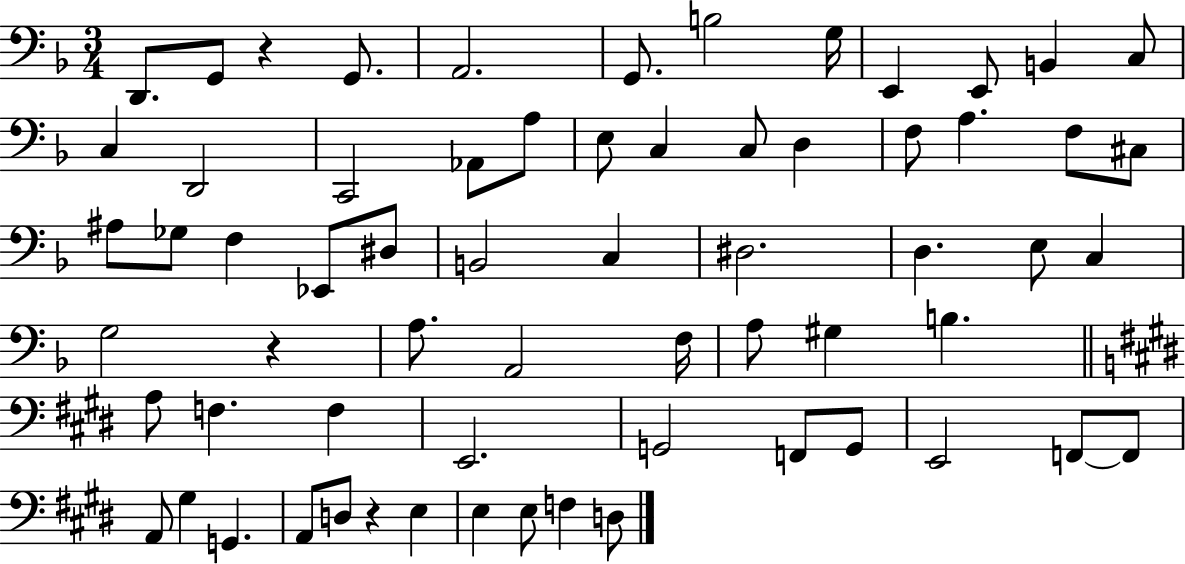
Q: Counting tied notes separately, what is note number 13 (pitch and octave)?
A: D2